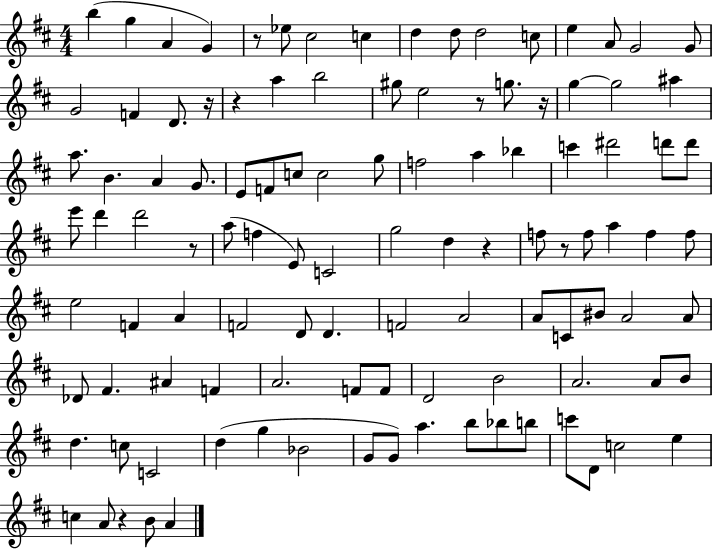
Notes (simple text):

B5/q G5/q A4/q G4/q R/e Eb5/e C#5/h C5/q D5/q D5/e D5/h C5/e E5/q A4/e G4/h G4/e G4/h F4/q D4/e. R/s R/q A5/q B5/h G#5/e E5/h R/e G5/e. R/s G5/q G5/h A#5/q A5/e. B4/q. A4/q G4/e. E4/e F4/e C5/e C5/h G5/e F5/h A5/q Bb5/q C6/q D#6/h D6/e D6/e E6/e D6/q D6/h R/e A5/e F5/q E4/e C4/h G5/h D5/q R/q F5/e R/e F5/e A5/q F5/q F5/e E5/h F4/q A4/q F4/h D4/e D4/q. F4/h A4/h A4/e C4/e B#4/e A4/h A4/e Db4/e F#4/q. A#4/q F4/q A4/h. F4/e F4/e D4/h B4/h A4/h. A4/e B4/e D5/q. C5/e C4/h D5/q G5/q Bb4/h G4/e G4/e A5/q. B5/e Bb5/e B5/e C6/e D4/e C5/h E5/q C5/q A4/e R/q B4/e A4/q